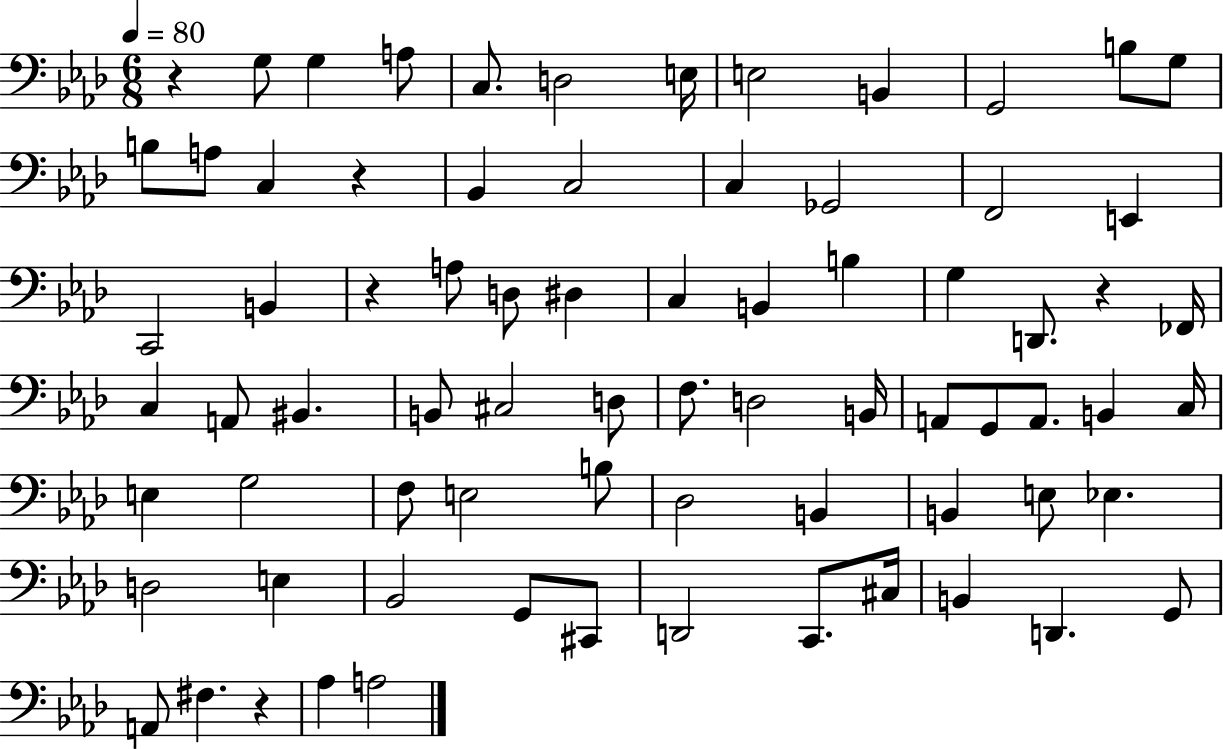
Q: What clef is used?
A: bass